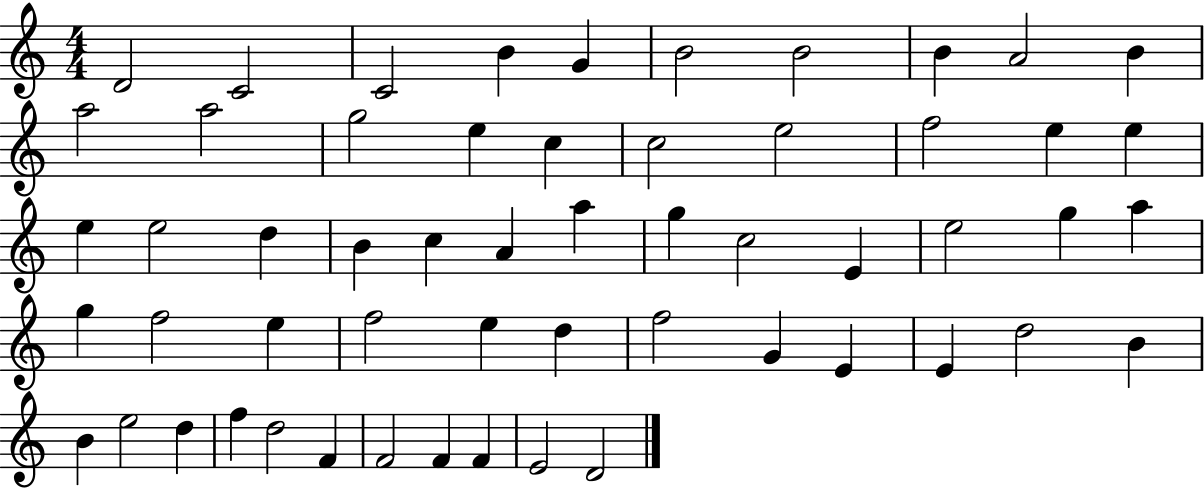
{
  \clef treble
  \numericTimeSignature
  \time 4/4
  \key c \major
  d'2 c'2 | c'2 b'4 g'4 | b'2 b'2 | b'4 a'2 b'4 | \break a''2 a''2 | g''2 e''4 c''4 | c''2 e''2 | f''2 e''4 e''4 | \break e''4 e''2 d''4 | b'4 c''4 a'4 a''4 | g''4 c''2 e'4 | e''2 g''4 a''4 | \break g''4 f''2 e''4 | f''2 e''4 d''4 | f''2 g'4 e'4 | e'4 d''2 b'4 | \break b'4 e''2 d''4 | f''4 d''2 f'4 | f'2 f'4 f'4 | e'2 d'2 | \break \bar "|."
}